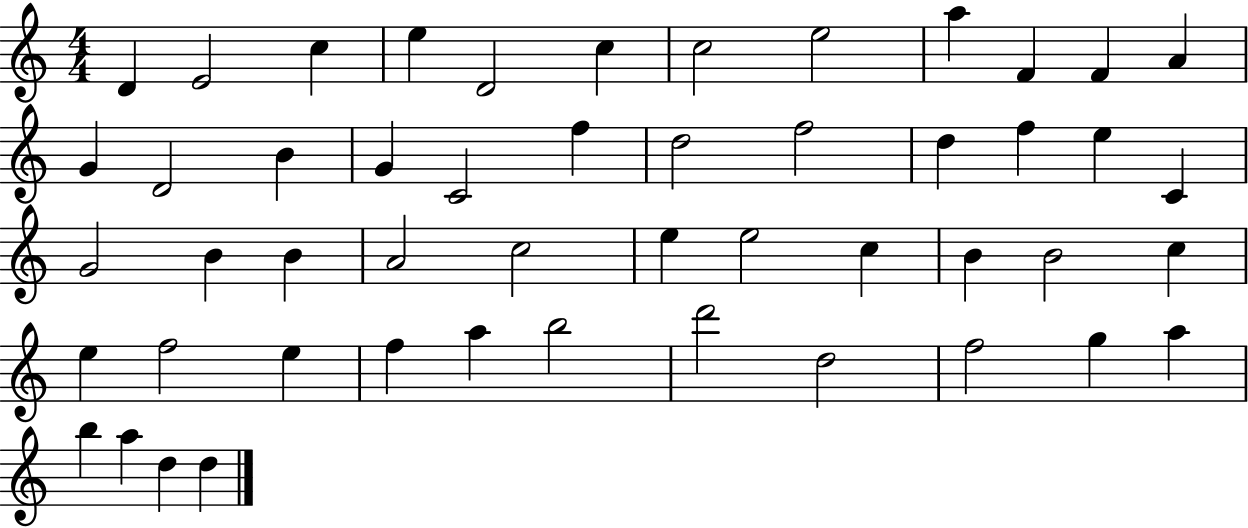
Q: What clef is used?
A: treble